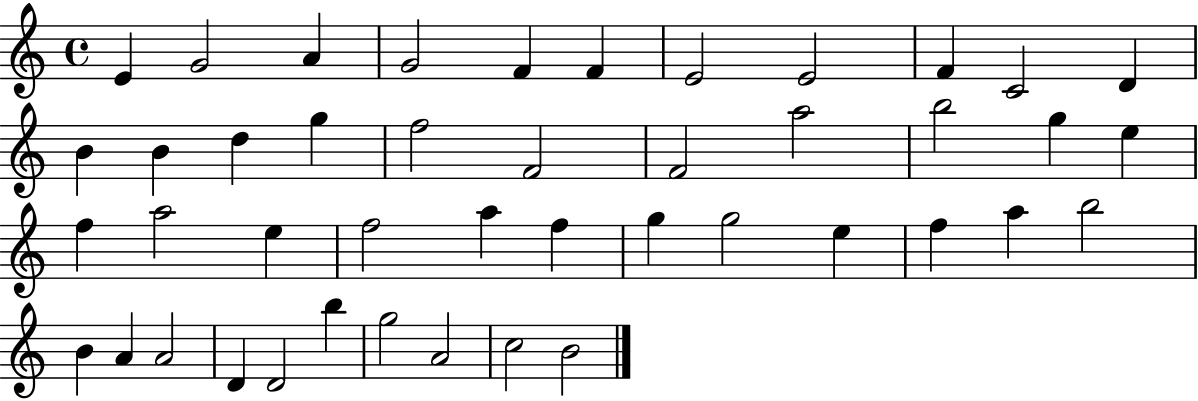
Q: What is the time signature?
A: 4/4